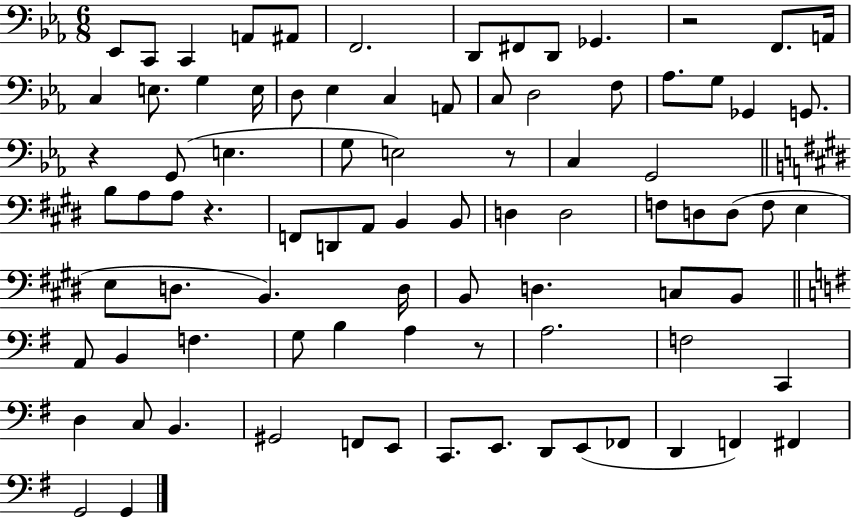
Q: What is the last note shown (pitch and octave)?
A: G2